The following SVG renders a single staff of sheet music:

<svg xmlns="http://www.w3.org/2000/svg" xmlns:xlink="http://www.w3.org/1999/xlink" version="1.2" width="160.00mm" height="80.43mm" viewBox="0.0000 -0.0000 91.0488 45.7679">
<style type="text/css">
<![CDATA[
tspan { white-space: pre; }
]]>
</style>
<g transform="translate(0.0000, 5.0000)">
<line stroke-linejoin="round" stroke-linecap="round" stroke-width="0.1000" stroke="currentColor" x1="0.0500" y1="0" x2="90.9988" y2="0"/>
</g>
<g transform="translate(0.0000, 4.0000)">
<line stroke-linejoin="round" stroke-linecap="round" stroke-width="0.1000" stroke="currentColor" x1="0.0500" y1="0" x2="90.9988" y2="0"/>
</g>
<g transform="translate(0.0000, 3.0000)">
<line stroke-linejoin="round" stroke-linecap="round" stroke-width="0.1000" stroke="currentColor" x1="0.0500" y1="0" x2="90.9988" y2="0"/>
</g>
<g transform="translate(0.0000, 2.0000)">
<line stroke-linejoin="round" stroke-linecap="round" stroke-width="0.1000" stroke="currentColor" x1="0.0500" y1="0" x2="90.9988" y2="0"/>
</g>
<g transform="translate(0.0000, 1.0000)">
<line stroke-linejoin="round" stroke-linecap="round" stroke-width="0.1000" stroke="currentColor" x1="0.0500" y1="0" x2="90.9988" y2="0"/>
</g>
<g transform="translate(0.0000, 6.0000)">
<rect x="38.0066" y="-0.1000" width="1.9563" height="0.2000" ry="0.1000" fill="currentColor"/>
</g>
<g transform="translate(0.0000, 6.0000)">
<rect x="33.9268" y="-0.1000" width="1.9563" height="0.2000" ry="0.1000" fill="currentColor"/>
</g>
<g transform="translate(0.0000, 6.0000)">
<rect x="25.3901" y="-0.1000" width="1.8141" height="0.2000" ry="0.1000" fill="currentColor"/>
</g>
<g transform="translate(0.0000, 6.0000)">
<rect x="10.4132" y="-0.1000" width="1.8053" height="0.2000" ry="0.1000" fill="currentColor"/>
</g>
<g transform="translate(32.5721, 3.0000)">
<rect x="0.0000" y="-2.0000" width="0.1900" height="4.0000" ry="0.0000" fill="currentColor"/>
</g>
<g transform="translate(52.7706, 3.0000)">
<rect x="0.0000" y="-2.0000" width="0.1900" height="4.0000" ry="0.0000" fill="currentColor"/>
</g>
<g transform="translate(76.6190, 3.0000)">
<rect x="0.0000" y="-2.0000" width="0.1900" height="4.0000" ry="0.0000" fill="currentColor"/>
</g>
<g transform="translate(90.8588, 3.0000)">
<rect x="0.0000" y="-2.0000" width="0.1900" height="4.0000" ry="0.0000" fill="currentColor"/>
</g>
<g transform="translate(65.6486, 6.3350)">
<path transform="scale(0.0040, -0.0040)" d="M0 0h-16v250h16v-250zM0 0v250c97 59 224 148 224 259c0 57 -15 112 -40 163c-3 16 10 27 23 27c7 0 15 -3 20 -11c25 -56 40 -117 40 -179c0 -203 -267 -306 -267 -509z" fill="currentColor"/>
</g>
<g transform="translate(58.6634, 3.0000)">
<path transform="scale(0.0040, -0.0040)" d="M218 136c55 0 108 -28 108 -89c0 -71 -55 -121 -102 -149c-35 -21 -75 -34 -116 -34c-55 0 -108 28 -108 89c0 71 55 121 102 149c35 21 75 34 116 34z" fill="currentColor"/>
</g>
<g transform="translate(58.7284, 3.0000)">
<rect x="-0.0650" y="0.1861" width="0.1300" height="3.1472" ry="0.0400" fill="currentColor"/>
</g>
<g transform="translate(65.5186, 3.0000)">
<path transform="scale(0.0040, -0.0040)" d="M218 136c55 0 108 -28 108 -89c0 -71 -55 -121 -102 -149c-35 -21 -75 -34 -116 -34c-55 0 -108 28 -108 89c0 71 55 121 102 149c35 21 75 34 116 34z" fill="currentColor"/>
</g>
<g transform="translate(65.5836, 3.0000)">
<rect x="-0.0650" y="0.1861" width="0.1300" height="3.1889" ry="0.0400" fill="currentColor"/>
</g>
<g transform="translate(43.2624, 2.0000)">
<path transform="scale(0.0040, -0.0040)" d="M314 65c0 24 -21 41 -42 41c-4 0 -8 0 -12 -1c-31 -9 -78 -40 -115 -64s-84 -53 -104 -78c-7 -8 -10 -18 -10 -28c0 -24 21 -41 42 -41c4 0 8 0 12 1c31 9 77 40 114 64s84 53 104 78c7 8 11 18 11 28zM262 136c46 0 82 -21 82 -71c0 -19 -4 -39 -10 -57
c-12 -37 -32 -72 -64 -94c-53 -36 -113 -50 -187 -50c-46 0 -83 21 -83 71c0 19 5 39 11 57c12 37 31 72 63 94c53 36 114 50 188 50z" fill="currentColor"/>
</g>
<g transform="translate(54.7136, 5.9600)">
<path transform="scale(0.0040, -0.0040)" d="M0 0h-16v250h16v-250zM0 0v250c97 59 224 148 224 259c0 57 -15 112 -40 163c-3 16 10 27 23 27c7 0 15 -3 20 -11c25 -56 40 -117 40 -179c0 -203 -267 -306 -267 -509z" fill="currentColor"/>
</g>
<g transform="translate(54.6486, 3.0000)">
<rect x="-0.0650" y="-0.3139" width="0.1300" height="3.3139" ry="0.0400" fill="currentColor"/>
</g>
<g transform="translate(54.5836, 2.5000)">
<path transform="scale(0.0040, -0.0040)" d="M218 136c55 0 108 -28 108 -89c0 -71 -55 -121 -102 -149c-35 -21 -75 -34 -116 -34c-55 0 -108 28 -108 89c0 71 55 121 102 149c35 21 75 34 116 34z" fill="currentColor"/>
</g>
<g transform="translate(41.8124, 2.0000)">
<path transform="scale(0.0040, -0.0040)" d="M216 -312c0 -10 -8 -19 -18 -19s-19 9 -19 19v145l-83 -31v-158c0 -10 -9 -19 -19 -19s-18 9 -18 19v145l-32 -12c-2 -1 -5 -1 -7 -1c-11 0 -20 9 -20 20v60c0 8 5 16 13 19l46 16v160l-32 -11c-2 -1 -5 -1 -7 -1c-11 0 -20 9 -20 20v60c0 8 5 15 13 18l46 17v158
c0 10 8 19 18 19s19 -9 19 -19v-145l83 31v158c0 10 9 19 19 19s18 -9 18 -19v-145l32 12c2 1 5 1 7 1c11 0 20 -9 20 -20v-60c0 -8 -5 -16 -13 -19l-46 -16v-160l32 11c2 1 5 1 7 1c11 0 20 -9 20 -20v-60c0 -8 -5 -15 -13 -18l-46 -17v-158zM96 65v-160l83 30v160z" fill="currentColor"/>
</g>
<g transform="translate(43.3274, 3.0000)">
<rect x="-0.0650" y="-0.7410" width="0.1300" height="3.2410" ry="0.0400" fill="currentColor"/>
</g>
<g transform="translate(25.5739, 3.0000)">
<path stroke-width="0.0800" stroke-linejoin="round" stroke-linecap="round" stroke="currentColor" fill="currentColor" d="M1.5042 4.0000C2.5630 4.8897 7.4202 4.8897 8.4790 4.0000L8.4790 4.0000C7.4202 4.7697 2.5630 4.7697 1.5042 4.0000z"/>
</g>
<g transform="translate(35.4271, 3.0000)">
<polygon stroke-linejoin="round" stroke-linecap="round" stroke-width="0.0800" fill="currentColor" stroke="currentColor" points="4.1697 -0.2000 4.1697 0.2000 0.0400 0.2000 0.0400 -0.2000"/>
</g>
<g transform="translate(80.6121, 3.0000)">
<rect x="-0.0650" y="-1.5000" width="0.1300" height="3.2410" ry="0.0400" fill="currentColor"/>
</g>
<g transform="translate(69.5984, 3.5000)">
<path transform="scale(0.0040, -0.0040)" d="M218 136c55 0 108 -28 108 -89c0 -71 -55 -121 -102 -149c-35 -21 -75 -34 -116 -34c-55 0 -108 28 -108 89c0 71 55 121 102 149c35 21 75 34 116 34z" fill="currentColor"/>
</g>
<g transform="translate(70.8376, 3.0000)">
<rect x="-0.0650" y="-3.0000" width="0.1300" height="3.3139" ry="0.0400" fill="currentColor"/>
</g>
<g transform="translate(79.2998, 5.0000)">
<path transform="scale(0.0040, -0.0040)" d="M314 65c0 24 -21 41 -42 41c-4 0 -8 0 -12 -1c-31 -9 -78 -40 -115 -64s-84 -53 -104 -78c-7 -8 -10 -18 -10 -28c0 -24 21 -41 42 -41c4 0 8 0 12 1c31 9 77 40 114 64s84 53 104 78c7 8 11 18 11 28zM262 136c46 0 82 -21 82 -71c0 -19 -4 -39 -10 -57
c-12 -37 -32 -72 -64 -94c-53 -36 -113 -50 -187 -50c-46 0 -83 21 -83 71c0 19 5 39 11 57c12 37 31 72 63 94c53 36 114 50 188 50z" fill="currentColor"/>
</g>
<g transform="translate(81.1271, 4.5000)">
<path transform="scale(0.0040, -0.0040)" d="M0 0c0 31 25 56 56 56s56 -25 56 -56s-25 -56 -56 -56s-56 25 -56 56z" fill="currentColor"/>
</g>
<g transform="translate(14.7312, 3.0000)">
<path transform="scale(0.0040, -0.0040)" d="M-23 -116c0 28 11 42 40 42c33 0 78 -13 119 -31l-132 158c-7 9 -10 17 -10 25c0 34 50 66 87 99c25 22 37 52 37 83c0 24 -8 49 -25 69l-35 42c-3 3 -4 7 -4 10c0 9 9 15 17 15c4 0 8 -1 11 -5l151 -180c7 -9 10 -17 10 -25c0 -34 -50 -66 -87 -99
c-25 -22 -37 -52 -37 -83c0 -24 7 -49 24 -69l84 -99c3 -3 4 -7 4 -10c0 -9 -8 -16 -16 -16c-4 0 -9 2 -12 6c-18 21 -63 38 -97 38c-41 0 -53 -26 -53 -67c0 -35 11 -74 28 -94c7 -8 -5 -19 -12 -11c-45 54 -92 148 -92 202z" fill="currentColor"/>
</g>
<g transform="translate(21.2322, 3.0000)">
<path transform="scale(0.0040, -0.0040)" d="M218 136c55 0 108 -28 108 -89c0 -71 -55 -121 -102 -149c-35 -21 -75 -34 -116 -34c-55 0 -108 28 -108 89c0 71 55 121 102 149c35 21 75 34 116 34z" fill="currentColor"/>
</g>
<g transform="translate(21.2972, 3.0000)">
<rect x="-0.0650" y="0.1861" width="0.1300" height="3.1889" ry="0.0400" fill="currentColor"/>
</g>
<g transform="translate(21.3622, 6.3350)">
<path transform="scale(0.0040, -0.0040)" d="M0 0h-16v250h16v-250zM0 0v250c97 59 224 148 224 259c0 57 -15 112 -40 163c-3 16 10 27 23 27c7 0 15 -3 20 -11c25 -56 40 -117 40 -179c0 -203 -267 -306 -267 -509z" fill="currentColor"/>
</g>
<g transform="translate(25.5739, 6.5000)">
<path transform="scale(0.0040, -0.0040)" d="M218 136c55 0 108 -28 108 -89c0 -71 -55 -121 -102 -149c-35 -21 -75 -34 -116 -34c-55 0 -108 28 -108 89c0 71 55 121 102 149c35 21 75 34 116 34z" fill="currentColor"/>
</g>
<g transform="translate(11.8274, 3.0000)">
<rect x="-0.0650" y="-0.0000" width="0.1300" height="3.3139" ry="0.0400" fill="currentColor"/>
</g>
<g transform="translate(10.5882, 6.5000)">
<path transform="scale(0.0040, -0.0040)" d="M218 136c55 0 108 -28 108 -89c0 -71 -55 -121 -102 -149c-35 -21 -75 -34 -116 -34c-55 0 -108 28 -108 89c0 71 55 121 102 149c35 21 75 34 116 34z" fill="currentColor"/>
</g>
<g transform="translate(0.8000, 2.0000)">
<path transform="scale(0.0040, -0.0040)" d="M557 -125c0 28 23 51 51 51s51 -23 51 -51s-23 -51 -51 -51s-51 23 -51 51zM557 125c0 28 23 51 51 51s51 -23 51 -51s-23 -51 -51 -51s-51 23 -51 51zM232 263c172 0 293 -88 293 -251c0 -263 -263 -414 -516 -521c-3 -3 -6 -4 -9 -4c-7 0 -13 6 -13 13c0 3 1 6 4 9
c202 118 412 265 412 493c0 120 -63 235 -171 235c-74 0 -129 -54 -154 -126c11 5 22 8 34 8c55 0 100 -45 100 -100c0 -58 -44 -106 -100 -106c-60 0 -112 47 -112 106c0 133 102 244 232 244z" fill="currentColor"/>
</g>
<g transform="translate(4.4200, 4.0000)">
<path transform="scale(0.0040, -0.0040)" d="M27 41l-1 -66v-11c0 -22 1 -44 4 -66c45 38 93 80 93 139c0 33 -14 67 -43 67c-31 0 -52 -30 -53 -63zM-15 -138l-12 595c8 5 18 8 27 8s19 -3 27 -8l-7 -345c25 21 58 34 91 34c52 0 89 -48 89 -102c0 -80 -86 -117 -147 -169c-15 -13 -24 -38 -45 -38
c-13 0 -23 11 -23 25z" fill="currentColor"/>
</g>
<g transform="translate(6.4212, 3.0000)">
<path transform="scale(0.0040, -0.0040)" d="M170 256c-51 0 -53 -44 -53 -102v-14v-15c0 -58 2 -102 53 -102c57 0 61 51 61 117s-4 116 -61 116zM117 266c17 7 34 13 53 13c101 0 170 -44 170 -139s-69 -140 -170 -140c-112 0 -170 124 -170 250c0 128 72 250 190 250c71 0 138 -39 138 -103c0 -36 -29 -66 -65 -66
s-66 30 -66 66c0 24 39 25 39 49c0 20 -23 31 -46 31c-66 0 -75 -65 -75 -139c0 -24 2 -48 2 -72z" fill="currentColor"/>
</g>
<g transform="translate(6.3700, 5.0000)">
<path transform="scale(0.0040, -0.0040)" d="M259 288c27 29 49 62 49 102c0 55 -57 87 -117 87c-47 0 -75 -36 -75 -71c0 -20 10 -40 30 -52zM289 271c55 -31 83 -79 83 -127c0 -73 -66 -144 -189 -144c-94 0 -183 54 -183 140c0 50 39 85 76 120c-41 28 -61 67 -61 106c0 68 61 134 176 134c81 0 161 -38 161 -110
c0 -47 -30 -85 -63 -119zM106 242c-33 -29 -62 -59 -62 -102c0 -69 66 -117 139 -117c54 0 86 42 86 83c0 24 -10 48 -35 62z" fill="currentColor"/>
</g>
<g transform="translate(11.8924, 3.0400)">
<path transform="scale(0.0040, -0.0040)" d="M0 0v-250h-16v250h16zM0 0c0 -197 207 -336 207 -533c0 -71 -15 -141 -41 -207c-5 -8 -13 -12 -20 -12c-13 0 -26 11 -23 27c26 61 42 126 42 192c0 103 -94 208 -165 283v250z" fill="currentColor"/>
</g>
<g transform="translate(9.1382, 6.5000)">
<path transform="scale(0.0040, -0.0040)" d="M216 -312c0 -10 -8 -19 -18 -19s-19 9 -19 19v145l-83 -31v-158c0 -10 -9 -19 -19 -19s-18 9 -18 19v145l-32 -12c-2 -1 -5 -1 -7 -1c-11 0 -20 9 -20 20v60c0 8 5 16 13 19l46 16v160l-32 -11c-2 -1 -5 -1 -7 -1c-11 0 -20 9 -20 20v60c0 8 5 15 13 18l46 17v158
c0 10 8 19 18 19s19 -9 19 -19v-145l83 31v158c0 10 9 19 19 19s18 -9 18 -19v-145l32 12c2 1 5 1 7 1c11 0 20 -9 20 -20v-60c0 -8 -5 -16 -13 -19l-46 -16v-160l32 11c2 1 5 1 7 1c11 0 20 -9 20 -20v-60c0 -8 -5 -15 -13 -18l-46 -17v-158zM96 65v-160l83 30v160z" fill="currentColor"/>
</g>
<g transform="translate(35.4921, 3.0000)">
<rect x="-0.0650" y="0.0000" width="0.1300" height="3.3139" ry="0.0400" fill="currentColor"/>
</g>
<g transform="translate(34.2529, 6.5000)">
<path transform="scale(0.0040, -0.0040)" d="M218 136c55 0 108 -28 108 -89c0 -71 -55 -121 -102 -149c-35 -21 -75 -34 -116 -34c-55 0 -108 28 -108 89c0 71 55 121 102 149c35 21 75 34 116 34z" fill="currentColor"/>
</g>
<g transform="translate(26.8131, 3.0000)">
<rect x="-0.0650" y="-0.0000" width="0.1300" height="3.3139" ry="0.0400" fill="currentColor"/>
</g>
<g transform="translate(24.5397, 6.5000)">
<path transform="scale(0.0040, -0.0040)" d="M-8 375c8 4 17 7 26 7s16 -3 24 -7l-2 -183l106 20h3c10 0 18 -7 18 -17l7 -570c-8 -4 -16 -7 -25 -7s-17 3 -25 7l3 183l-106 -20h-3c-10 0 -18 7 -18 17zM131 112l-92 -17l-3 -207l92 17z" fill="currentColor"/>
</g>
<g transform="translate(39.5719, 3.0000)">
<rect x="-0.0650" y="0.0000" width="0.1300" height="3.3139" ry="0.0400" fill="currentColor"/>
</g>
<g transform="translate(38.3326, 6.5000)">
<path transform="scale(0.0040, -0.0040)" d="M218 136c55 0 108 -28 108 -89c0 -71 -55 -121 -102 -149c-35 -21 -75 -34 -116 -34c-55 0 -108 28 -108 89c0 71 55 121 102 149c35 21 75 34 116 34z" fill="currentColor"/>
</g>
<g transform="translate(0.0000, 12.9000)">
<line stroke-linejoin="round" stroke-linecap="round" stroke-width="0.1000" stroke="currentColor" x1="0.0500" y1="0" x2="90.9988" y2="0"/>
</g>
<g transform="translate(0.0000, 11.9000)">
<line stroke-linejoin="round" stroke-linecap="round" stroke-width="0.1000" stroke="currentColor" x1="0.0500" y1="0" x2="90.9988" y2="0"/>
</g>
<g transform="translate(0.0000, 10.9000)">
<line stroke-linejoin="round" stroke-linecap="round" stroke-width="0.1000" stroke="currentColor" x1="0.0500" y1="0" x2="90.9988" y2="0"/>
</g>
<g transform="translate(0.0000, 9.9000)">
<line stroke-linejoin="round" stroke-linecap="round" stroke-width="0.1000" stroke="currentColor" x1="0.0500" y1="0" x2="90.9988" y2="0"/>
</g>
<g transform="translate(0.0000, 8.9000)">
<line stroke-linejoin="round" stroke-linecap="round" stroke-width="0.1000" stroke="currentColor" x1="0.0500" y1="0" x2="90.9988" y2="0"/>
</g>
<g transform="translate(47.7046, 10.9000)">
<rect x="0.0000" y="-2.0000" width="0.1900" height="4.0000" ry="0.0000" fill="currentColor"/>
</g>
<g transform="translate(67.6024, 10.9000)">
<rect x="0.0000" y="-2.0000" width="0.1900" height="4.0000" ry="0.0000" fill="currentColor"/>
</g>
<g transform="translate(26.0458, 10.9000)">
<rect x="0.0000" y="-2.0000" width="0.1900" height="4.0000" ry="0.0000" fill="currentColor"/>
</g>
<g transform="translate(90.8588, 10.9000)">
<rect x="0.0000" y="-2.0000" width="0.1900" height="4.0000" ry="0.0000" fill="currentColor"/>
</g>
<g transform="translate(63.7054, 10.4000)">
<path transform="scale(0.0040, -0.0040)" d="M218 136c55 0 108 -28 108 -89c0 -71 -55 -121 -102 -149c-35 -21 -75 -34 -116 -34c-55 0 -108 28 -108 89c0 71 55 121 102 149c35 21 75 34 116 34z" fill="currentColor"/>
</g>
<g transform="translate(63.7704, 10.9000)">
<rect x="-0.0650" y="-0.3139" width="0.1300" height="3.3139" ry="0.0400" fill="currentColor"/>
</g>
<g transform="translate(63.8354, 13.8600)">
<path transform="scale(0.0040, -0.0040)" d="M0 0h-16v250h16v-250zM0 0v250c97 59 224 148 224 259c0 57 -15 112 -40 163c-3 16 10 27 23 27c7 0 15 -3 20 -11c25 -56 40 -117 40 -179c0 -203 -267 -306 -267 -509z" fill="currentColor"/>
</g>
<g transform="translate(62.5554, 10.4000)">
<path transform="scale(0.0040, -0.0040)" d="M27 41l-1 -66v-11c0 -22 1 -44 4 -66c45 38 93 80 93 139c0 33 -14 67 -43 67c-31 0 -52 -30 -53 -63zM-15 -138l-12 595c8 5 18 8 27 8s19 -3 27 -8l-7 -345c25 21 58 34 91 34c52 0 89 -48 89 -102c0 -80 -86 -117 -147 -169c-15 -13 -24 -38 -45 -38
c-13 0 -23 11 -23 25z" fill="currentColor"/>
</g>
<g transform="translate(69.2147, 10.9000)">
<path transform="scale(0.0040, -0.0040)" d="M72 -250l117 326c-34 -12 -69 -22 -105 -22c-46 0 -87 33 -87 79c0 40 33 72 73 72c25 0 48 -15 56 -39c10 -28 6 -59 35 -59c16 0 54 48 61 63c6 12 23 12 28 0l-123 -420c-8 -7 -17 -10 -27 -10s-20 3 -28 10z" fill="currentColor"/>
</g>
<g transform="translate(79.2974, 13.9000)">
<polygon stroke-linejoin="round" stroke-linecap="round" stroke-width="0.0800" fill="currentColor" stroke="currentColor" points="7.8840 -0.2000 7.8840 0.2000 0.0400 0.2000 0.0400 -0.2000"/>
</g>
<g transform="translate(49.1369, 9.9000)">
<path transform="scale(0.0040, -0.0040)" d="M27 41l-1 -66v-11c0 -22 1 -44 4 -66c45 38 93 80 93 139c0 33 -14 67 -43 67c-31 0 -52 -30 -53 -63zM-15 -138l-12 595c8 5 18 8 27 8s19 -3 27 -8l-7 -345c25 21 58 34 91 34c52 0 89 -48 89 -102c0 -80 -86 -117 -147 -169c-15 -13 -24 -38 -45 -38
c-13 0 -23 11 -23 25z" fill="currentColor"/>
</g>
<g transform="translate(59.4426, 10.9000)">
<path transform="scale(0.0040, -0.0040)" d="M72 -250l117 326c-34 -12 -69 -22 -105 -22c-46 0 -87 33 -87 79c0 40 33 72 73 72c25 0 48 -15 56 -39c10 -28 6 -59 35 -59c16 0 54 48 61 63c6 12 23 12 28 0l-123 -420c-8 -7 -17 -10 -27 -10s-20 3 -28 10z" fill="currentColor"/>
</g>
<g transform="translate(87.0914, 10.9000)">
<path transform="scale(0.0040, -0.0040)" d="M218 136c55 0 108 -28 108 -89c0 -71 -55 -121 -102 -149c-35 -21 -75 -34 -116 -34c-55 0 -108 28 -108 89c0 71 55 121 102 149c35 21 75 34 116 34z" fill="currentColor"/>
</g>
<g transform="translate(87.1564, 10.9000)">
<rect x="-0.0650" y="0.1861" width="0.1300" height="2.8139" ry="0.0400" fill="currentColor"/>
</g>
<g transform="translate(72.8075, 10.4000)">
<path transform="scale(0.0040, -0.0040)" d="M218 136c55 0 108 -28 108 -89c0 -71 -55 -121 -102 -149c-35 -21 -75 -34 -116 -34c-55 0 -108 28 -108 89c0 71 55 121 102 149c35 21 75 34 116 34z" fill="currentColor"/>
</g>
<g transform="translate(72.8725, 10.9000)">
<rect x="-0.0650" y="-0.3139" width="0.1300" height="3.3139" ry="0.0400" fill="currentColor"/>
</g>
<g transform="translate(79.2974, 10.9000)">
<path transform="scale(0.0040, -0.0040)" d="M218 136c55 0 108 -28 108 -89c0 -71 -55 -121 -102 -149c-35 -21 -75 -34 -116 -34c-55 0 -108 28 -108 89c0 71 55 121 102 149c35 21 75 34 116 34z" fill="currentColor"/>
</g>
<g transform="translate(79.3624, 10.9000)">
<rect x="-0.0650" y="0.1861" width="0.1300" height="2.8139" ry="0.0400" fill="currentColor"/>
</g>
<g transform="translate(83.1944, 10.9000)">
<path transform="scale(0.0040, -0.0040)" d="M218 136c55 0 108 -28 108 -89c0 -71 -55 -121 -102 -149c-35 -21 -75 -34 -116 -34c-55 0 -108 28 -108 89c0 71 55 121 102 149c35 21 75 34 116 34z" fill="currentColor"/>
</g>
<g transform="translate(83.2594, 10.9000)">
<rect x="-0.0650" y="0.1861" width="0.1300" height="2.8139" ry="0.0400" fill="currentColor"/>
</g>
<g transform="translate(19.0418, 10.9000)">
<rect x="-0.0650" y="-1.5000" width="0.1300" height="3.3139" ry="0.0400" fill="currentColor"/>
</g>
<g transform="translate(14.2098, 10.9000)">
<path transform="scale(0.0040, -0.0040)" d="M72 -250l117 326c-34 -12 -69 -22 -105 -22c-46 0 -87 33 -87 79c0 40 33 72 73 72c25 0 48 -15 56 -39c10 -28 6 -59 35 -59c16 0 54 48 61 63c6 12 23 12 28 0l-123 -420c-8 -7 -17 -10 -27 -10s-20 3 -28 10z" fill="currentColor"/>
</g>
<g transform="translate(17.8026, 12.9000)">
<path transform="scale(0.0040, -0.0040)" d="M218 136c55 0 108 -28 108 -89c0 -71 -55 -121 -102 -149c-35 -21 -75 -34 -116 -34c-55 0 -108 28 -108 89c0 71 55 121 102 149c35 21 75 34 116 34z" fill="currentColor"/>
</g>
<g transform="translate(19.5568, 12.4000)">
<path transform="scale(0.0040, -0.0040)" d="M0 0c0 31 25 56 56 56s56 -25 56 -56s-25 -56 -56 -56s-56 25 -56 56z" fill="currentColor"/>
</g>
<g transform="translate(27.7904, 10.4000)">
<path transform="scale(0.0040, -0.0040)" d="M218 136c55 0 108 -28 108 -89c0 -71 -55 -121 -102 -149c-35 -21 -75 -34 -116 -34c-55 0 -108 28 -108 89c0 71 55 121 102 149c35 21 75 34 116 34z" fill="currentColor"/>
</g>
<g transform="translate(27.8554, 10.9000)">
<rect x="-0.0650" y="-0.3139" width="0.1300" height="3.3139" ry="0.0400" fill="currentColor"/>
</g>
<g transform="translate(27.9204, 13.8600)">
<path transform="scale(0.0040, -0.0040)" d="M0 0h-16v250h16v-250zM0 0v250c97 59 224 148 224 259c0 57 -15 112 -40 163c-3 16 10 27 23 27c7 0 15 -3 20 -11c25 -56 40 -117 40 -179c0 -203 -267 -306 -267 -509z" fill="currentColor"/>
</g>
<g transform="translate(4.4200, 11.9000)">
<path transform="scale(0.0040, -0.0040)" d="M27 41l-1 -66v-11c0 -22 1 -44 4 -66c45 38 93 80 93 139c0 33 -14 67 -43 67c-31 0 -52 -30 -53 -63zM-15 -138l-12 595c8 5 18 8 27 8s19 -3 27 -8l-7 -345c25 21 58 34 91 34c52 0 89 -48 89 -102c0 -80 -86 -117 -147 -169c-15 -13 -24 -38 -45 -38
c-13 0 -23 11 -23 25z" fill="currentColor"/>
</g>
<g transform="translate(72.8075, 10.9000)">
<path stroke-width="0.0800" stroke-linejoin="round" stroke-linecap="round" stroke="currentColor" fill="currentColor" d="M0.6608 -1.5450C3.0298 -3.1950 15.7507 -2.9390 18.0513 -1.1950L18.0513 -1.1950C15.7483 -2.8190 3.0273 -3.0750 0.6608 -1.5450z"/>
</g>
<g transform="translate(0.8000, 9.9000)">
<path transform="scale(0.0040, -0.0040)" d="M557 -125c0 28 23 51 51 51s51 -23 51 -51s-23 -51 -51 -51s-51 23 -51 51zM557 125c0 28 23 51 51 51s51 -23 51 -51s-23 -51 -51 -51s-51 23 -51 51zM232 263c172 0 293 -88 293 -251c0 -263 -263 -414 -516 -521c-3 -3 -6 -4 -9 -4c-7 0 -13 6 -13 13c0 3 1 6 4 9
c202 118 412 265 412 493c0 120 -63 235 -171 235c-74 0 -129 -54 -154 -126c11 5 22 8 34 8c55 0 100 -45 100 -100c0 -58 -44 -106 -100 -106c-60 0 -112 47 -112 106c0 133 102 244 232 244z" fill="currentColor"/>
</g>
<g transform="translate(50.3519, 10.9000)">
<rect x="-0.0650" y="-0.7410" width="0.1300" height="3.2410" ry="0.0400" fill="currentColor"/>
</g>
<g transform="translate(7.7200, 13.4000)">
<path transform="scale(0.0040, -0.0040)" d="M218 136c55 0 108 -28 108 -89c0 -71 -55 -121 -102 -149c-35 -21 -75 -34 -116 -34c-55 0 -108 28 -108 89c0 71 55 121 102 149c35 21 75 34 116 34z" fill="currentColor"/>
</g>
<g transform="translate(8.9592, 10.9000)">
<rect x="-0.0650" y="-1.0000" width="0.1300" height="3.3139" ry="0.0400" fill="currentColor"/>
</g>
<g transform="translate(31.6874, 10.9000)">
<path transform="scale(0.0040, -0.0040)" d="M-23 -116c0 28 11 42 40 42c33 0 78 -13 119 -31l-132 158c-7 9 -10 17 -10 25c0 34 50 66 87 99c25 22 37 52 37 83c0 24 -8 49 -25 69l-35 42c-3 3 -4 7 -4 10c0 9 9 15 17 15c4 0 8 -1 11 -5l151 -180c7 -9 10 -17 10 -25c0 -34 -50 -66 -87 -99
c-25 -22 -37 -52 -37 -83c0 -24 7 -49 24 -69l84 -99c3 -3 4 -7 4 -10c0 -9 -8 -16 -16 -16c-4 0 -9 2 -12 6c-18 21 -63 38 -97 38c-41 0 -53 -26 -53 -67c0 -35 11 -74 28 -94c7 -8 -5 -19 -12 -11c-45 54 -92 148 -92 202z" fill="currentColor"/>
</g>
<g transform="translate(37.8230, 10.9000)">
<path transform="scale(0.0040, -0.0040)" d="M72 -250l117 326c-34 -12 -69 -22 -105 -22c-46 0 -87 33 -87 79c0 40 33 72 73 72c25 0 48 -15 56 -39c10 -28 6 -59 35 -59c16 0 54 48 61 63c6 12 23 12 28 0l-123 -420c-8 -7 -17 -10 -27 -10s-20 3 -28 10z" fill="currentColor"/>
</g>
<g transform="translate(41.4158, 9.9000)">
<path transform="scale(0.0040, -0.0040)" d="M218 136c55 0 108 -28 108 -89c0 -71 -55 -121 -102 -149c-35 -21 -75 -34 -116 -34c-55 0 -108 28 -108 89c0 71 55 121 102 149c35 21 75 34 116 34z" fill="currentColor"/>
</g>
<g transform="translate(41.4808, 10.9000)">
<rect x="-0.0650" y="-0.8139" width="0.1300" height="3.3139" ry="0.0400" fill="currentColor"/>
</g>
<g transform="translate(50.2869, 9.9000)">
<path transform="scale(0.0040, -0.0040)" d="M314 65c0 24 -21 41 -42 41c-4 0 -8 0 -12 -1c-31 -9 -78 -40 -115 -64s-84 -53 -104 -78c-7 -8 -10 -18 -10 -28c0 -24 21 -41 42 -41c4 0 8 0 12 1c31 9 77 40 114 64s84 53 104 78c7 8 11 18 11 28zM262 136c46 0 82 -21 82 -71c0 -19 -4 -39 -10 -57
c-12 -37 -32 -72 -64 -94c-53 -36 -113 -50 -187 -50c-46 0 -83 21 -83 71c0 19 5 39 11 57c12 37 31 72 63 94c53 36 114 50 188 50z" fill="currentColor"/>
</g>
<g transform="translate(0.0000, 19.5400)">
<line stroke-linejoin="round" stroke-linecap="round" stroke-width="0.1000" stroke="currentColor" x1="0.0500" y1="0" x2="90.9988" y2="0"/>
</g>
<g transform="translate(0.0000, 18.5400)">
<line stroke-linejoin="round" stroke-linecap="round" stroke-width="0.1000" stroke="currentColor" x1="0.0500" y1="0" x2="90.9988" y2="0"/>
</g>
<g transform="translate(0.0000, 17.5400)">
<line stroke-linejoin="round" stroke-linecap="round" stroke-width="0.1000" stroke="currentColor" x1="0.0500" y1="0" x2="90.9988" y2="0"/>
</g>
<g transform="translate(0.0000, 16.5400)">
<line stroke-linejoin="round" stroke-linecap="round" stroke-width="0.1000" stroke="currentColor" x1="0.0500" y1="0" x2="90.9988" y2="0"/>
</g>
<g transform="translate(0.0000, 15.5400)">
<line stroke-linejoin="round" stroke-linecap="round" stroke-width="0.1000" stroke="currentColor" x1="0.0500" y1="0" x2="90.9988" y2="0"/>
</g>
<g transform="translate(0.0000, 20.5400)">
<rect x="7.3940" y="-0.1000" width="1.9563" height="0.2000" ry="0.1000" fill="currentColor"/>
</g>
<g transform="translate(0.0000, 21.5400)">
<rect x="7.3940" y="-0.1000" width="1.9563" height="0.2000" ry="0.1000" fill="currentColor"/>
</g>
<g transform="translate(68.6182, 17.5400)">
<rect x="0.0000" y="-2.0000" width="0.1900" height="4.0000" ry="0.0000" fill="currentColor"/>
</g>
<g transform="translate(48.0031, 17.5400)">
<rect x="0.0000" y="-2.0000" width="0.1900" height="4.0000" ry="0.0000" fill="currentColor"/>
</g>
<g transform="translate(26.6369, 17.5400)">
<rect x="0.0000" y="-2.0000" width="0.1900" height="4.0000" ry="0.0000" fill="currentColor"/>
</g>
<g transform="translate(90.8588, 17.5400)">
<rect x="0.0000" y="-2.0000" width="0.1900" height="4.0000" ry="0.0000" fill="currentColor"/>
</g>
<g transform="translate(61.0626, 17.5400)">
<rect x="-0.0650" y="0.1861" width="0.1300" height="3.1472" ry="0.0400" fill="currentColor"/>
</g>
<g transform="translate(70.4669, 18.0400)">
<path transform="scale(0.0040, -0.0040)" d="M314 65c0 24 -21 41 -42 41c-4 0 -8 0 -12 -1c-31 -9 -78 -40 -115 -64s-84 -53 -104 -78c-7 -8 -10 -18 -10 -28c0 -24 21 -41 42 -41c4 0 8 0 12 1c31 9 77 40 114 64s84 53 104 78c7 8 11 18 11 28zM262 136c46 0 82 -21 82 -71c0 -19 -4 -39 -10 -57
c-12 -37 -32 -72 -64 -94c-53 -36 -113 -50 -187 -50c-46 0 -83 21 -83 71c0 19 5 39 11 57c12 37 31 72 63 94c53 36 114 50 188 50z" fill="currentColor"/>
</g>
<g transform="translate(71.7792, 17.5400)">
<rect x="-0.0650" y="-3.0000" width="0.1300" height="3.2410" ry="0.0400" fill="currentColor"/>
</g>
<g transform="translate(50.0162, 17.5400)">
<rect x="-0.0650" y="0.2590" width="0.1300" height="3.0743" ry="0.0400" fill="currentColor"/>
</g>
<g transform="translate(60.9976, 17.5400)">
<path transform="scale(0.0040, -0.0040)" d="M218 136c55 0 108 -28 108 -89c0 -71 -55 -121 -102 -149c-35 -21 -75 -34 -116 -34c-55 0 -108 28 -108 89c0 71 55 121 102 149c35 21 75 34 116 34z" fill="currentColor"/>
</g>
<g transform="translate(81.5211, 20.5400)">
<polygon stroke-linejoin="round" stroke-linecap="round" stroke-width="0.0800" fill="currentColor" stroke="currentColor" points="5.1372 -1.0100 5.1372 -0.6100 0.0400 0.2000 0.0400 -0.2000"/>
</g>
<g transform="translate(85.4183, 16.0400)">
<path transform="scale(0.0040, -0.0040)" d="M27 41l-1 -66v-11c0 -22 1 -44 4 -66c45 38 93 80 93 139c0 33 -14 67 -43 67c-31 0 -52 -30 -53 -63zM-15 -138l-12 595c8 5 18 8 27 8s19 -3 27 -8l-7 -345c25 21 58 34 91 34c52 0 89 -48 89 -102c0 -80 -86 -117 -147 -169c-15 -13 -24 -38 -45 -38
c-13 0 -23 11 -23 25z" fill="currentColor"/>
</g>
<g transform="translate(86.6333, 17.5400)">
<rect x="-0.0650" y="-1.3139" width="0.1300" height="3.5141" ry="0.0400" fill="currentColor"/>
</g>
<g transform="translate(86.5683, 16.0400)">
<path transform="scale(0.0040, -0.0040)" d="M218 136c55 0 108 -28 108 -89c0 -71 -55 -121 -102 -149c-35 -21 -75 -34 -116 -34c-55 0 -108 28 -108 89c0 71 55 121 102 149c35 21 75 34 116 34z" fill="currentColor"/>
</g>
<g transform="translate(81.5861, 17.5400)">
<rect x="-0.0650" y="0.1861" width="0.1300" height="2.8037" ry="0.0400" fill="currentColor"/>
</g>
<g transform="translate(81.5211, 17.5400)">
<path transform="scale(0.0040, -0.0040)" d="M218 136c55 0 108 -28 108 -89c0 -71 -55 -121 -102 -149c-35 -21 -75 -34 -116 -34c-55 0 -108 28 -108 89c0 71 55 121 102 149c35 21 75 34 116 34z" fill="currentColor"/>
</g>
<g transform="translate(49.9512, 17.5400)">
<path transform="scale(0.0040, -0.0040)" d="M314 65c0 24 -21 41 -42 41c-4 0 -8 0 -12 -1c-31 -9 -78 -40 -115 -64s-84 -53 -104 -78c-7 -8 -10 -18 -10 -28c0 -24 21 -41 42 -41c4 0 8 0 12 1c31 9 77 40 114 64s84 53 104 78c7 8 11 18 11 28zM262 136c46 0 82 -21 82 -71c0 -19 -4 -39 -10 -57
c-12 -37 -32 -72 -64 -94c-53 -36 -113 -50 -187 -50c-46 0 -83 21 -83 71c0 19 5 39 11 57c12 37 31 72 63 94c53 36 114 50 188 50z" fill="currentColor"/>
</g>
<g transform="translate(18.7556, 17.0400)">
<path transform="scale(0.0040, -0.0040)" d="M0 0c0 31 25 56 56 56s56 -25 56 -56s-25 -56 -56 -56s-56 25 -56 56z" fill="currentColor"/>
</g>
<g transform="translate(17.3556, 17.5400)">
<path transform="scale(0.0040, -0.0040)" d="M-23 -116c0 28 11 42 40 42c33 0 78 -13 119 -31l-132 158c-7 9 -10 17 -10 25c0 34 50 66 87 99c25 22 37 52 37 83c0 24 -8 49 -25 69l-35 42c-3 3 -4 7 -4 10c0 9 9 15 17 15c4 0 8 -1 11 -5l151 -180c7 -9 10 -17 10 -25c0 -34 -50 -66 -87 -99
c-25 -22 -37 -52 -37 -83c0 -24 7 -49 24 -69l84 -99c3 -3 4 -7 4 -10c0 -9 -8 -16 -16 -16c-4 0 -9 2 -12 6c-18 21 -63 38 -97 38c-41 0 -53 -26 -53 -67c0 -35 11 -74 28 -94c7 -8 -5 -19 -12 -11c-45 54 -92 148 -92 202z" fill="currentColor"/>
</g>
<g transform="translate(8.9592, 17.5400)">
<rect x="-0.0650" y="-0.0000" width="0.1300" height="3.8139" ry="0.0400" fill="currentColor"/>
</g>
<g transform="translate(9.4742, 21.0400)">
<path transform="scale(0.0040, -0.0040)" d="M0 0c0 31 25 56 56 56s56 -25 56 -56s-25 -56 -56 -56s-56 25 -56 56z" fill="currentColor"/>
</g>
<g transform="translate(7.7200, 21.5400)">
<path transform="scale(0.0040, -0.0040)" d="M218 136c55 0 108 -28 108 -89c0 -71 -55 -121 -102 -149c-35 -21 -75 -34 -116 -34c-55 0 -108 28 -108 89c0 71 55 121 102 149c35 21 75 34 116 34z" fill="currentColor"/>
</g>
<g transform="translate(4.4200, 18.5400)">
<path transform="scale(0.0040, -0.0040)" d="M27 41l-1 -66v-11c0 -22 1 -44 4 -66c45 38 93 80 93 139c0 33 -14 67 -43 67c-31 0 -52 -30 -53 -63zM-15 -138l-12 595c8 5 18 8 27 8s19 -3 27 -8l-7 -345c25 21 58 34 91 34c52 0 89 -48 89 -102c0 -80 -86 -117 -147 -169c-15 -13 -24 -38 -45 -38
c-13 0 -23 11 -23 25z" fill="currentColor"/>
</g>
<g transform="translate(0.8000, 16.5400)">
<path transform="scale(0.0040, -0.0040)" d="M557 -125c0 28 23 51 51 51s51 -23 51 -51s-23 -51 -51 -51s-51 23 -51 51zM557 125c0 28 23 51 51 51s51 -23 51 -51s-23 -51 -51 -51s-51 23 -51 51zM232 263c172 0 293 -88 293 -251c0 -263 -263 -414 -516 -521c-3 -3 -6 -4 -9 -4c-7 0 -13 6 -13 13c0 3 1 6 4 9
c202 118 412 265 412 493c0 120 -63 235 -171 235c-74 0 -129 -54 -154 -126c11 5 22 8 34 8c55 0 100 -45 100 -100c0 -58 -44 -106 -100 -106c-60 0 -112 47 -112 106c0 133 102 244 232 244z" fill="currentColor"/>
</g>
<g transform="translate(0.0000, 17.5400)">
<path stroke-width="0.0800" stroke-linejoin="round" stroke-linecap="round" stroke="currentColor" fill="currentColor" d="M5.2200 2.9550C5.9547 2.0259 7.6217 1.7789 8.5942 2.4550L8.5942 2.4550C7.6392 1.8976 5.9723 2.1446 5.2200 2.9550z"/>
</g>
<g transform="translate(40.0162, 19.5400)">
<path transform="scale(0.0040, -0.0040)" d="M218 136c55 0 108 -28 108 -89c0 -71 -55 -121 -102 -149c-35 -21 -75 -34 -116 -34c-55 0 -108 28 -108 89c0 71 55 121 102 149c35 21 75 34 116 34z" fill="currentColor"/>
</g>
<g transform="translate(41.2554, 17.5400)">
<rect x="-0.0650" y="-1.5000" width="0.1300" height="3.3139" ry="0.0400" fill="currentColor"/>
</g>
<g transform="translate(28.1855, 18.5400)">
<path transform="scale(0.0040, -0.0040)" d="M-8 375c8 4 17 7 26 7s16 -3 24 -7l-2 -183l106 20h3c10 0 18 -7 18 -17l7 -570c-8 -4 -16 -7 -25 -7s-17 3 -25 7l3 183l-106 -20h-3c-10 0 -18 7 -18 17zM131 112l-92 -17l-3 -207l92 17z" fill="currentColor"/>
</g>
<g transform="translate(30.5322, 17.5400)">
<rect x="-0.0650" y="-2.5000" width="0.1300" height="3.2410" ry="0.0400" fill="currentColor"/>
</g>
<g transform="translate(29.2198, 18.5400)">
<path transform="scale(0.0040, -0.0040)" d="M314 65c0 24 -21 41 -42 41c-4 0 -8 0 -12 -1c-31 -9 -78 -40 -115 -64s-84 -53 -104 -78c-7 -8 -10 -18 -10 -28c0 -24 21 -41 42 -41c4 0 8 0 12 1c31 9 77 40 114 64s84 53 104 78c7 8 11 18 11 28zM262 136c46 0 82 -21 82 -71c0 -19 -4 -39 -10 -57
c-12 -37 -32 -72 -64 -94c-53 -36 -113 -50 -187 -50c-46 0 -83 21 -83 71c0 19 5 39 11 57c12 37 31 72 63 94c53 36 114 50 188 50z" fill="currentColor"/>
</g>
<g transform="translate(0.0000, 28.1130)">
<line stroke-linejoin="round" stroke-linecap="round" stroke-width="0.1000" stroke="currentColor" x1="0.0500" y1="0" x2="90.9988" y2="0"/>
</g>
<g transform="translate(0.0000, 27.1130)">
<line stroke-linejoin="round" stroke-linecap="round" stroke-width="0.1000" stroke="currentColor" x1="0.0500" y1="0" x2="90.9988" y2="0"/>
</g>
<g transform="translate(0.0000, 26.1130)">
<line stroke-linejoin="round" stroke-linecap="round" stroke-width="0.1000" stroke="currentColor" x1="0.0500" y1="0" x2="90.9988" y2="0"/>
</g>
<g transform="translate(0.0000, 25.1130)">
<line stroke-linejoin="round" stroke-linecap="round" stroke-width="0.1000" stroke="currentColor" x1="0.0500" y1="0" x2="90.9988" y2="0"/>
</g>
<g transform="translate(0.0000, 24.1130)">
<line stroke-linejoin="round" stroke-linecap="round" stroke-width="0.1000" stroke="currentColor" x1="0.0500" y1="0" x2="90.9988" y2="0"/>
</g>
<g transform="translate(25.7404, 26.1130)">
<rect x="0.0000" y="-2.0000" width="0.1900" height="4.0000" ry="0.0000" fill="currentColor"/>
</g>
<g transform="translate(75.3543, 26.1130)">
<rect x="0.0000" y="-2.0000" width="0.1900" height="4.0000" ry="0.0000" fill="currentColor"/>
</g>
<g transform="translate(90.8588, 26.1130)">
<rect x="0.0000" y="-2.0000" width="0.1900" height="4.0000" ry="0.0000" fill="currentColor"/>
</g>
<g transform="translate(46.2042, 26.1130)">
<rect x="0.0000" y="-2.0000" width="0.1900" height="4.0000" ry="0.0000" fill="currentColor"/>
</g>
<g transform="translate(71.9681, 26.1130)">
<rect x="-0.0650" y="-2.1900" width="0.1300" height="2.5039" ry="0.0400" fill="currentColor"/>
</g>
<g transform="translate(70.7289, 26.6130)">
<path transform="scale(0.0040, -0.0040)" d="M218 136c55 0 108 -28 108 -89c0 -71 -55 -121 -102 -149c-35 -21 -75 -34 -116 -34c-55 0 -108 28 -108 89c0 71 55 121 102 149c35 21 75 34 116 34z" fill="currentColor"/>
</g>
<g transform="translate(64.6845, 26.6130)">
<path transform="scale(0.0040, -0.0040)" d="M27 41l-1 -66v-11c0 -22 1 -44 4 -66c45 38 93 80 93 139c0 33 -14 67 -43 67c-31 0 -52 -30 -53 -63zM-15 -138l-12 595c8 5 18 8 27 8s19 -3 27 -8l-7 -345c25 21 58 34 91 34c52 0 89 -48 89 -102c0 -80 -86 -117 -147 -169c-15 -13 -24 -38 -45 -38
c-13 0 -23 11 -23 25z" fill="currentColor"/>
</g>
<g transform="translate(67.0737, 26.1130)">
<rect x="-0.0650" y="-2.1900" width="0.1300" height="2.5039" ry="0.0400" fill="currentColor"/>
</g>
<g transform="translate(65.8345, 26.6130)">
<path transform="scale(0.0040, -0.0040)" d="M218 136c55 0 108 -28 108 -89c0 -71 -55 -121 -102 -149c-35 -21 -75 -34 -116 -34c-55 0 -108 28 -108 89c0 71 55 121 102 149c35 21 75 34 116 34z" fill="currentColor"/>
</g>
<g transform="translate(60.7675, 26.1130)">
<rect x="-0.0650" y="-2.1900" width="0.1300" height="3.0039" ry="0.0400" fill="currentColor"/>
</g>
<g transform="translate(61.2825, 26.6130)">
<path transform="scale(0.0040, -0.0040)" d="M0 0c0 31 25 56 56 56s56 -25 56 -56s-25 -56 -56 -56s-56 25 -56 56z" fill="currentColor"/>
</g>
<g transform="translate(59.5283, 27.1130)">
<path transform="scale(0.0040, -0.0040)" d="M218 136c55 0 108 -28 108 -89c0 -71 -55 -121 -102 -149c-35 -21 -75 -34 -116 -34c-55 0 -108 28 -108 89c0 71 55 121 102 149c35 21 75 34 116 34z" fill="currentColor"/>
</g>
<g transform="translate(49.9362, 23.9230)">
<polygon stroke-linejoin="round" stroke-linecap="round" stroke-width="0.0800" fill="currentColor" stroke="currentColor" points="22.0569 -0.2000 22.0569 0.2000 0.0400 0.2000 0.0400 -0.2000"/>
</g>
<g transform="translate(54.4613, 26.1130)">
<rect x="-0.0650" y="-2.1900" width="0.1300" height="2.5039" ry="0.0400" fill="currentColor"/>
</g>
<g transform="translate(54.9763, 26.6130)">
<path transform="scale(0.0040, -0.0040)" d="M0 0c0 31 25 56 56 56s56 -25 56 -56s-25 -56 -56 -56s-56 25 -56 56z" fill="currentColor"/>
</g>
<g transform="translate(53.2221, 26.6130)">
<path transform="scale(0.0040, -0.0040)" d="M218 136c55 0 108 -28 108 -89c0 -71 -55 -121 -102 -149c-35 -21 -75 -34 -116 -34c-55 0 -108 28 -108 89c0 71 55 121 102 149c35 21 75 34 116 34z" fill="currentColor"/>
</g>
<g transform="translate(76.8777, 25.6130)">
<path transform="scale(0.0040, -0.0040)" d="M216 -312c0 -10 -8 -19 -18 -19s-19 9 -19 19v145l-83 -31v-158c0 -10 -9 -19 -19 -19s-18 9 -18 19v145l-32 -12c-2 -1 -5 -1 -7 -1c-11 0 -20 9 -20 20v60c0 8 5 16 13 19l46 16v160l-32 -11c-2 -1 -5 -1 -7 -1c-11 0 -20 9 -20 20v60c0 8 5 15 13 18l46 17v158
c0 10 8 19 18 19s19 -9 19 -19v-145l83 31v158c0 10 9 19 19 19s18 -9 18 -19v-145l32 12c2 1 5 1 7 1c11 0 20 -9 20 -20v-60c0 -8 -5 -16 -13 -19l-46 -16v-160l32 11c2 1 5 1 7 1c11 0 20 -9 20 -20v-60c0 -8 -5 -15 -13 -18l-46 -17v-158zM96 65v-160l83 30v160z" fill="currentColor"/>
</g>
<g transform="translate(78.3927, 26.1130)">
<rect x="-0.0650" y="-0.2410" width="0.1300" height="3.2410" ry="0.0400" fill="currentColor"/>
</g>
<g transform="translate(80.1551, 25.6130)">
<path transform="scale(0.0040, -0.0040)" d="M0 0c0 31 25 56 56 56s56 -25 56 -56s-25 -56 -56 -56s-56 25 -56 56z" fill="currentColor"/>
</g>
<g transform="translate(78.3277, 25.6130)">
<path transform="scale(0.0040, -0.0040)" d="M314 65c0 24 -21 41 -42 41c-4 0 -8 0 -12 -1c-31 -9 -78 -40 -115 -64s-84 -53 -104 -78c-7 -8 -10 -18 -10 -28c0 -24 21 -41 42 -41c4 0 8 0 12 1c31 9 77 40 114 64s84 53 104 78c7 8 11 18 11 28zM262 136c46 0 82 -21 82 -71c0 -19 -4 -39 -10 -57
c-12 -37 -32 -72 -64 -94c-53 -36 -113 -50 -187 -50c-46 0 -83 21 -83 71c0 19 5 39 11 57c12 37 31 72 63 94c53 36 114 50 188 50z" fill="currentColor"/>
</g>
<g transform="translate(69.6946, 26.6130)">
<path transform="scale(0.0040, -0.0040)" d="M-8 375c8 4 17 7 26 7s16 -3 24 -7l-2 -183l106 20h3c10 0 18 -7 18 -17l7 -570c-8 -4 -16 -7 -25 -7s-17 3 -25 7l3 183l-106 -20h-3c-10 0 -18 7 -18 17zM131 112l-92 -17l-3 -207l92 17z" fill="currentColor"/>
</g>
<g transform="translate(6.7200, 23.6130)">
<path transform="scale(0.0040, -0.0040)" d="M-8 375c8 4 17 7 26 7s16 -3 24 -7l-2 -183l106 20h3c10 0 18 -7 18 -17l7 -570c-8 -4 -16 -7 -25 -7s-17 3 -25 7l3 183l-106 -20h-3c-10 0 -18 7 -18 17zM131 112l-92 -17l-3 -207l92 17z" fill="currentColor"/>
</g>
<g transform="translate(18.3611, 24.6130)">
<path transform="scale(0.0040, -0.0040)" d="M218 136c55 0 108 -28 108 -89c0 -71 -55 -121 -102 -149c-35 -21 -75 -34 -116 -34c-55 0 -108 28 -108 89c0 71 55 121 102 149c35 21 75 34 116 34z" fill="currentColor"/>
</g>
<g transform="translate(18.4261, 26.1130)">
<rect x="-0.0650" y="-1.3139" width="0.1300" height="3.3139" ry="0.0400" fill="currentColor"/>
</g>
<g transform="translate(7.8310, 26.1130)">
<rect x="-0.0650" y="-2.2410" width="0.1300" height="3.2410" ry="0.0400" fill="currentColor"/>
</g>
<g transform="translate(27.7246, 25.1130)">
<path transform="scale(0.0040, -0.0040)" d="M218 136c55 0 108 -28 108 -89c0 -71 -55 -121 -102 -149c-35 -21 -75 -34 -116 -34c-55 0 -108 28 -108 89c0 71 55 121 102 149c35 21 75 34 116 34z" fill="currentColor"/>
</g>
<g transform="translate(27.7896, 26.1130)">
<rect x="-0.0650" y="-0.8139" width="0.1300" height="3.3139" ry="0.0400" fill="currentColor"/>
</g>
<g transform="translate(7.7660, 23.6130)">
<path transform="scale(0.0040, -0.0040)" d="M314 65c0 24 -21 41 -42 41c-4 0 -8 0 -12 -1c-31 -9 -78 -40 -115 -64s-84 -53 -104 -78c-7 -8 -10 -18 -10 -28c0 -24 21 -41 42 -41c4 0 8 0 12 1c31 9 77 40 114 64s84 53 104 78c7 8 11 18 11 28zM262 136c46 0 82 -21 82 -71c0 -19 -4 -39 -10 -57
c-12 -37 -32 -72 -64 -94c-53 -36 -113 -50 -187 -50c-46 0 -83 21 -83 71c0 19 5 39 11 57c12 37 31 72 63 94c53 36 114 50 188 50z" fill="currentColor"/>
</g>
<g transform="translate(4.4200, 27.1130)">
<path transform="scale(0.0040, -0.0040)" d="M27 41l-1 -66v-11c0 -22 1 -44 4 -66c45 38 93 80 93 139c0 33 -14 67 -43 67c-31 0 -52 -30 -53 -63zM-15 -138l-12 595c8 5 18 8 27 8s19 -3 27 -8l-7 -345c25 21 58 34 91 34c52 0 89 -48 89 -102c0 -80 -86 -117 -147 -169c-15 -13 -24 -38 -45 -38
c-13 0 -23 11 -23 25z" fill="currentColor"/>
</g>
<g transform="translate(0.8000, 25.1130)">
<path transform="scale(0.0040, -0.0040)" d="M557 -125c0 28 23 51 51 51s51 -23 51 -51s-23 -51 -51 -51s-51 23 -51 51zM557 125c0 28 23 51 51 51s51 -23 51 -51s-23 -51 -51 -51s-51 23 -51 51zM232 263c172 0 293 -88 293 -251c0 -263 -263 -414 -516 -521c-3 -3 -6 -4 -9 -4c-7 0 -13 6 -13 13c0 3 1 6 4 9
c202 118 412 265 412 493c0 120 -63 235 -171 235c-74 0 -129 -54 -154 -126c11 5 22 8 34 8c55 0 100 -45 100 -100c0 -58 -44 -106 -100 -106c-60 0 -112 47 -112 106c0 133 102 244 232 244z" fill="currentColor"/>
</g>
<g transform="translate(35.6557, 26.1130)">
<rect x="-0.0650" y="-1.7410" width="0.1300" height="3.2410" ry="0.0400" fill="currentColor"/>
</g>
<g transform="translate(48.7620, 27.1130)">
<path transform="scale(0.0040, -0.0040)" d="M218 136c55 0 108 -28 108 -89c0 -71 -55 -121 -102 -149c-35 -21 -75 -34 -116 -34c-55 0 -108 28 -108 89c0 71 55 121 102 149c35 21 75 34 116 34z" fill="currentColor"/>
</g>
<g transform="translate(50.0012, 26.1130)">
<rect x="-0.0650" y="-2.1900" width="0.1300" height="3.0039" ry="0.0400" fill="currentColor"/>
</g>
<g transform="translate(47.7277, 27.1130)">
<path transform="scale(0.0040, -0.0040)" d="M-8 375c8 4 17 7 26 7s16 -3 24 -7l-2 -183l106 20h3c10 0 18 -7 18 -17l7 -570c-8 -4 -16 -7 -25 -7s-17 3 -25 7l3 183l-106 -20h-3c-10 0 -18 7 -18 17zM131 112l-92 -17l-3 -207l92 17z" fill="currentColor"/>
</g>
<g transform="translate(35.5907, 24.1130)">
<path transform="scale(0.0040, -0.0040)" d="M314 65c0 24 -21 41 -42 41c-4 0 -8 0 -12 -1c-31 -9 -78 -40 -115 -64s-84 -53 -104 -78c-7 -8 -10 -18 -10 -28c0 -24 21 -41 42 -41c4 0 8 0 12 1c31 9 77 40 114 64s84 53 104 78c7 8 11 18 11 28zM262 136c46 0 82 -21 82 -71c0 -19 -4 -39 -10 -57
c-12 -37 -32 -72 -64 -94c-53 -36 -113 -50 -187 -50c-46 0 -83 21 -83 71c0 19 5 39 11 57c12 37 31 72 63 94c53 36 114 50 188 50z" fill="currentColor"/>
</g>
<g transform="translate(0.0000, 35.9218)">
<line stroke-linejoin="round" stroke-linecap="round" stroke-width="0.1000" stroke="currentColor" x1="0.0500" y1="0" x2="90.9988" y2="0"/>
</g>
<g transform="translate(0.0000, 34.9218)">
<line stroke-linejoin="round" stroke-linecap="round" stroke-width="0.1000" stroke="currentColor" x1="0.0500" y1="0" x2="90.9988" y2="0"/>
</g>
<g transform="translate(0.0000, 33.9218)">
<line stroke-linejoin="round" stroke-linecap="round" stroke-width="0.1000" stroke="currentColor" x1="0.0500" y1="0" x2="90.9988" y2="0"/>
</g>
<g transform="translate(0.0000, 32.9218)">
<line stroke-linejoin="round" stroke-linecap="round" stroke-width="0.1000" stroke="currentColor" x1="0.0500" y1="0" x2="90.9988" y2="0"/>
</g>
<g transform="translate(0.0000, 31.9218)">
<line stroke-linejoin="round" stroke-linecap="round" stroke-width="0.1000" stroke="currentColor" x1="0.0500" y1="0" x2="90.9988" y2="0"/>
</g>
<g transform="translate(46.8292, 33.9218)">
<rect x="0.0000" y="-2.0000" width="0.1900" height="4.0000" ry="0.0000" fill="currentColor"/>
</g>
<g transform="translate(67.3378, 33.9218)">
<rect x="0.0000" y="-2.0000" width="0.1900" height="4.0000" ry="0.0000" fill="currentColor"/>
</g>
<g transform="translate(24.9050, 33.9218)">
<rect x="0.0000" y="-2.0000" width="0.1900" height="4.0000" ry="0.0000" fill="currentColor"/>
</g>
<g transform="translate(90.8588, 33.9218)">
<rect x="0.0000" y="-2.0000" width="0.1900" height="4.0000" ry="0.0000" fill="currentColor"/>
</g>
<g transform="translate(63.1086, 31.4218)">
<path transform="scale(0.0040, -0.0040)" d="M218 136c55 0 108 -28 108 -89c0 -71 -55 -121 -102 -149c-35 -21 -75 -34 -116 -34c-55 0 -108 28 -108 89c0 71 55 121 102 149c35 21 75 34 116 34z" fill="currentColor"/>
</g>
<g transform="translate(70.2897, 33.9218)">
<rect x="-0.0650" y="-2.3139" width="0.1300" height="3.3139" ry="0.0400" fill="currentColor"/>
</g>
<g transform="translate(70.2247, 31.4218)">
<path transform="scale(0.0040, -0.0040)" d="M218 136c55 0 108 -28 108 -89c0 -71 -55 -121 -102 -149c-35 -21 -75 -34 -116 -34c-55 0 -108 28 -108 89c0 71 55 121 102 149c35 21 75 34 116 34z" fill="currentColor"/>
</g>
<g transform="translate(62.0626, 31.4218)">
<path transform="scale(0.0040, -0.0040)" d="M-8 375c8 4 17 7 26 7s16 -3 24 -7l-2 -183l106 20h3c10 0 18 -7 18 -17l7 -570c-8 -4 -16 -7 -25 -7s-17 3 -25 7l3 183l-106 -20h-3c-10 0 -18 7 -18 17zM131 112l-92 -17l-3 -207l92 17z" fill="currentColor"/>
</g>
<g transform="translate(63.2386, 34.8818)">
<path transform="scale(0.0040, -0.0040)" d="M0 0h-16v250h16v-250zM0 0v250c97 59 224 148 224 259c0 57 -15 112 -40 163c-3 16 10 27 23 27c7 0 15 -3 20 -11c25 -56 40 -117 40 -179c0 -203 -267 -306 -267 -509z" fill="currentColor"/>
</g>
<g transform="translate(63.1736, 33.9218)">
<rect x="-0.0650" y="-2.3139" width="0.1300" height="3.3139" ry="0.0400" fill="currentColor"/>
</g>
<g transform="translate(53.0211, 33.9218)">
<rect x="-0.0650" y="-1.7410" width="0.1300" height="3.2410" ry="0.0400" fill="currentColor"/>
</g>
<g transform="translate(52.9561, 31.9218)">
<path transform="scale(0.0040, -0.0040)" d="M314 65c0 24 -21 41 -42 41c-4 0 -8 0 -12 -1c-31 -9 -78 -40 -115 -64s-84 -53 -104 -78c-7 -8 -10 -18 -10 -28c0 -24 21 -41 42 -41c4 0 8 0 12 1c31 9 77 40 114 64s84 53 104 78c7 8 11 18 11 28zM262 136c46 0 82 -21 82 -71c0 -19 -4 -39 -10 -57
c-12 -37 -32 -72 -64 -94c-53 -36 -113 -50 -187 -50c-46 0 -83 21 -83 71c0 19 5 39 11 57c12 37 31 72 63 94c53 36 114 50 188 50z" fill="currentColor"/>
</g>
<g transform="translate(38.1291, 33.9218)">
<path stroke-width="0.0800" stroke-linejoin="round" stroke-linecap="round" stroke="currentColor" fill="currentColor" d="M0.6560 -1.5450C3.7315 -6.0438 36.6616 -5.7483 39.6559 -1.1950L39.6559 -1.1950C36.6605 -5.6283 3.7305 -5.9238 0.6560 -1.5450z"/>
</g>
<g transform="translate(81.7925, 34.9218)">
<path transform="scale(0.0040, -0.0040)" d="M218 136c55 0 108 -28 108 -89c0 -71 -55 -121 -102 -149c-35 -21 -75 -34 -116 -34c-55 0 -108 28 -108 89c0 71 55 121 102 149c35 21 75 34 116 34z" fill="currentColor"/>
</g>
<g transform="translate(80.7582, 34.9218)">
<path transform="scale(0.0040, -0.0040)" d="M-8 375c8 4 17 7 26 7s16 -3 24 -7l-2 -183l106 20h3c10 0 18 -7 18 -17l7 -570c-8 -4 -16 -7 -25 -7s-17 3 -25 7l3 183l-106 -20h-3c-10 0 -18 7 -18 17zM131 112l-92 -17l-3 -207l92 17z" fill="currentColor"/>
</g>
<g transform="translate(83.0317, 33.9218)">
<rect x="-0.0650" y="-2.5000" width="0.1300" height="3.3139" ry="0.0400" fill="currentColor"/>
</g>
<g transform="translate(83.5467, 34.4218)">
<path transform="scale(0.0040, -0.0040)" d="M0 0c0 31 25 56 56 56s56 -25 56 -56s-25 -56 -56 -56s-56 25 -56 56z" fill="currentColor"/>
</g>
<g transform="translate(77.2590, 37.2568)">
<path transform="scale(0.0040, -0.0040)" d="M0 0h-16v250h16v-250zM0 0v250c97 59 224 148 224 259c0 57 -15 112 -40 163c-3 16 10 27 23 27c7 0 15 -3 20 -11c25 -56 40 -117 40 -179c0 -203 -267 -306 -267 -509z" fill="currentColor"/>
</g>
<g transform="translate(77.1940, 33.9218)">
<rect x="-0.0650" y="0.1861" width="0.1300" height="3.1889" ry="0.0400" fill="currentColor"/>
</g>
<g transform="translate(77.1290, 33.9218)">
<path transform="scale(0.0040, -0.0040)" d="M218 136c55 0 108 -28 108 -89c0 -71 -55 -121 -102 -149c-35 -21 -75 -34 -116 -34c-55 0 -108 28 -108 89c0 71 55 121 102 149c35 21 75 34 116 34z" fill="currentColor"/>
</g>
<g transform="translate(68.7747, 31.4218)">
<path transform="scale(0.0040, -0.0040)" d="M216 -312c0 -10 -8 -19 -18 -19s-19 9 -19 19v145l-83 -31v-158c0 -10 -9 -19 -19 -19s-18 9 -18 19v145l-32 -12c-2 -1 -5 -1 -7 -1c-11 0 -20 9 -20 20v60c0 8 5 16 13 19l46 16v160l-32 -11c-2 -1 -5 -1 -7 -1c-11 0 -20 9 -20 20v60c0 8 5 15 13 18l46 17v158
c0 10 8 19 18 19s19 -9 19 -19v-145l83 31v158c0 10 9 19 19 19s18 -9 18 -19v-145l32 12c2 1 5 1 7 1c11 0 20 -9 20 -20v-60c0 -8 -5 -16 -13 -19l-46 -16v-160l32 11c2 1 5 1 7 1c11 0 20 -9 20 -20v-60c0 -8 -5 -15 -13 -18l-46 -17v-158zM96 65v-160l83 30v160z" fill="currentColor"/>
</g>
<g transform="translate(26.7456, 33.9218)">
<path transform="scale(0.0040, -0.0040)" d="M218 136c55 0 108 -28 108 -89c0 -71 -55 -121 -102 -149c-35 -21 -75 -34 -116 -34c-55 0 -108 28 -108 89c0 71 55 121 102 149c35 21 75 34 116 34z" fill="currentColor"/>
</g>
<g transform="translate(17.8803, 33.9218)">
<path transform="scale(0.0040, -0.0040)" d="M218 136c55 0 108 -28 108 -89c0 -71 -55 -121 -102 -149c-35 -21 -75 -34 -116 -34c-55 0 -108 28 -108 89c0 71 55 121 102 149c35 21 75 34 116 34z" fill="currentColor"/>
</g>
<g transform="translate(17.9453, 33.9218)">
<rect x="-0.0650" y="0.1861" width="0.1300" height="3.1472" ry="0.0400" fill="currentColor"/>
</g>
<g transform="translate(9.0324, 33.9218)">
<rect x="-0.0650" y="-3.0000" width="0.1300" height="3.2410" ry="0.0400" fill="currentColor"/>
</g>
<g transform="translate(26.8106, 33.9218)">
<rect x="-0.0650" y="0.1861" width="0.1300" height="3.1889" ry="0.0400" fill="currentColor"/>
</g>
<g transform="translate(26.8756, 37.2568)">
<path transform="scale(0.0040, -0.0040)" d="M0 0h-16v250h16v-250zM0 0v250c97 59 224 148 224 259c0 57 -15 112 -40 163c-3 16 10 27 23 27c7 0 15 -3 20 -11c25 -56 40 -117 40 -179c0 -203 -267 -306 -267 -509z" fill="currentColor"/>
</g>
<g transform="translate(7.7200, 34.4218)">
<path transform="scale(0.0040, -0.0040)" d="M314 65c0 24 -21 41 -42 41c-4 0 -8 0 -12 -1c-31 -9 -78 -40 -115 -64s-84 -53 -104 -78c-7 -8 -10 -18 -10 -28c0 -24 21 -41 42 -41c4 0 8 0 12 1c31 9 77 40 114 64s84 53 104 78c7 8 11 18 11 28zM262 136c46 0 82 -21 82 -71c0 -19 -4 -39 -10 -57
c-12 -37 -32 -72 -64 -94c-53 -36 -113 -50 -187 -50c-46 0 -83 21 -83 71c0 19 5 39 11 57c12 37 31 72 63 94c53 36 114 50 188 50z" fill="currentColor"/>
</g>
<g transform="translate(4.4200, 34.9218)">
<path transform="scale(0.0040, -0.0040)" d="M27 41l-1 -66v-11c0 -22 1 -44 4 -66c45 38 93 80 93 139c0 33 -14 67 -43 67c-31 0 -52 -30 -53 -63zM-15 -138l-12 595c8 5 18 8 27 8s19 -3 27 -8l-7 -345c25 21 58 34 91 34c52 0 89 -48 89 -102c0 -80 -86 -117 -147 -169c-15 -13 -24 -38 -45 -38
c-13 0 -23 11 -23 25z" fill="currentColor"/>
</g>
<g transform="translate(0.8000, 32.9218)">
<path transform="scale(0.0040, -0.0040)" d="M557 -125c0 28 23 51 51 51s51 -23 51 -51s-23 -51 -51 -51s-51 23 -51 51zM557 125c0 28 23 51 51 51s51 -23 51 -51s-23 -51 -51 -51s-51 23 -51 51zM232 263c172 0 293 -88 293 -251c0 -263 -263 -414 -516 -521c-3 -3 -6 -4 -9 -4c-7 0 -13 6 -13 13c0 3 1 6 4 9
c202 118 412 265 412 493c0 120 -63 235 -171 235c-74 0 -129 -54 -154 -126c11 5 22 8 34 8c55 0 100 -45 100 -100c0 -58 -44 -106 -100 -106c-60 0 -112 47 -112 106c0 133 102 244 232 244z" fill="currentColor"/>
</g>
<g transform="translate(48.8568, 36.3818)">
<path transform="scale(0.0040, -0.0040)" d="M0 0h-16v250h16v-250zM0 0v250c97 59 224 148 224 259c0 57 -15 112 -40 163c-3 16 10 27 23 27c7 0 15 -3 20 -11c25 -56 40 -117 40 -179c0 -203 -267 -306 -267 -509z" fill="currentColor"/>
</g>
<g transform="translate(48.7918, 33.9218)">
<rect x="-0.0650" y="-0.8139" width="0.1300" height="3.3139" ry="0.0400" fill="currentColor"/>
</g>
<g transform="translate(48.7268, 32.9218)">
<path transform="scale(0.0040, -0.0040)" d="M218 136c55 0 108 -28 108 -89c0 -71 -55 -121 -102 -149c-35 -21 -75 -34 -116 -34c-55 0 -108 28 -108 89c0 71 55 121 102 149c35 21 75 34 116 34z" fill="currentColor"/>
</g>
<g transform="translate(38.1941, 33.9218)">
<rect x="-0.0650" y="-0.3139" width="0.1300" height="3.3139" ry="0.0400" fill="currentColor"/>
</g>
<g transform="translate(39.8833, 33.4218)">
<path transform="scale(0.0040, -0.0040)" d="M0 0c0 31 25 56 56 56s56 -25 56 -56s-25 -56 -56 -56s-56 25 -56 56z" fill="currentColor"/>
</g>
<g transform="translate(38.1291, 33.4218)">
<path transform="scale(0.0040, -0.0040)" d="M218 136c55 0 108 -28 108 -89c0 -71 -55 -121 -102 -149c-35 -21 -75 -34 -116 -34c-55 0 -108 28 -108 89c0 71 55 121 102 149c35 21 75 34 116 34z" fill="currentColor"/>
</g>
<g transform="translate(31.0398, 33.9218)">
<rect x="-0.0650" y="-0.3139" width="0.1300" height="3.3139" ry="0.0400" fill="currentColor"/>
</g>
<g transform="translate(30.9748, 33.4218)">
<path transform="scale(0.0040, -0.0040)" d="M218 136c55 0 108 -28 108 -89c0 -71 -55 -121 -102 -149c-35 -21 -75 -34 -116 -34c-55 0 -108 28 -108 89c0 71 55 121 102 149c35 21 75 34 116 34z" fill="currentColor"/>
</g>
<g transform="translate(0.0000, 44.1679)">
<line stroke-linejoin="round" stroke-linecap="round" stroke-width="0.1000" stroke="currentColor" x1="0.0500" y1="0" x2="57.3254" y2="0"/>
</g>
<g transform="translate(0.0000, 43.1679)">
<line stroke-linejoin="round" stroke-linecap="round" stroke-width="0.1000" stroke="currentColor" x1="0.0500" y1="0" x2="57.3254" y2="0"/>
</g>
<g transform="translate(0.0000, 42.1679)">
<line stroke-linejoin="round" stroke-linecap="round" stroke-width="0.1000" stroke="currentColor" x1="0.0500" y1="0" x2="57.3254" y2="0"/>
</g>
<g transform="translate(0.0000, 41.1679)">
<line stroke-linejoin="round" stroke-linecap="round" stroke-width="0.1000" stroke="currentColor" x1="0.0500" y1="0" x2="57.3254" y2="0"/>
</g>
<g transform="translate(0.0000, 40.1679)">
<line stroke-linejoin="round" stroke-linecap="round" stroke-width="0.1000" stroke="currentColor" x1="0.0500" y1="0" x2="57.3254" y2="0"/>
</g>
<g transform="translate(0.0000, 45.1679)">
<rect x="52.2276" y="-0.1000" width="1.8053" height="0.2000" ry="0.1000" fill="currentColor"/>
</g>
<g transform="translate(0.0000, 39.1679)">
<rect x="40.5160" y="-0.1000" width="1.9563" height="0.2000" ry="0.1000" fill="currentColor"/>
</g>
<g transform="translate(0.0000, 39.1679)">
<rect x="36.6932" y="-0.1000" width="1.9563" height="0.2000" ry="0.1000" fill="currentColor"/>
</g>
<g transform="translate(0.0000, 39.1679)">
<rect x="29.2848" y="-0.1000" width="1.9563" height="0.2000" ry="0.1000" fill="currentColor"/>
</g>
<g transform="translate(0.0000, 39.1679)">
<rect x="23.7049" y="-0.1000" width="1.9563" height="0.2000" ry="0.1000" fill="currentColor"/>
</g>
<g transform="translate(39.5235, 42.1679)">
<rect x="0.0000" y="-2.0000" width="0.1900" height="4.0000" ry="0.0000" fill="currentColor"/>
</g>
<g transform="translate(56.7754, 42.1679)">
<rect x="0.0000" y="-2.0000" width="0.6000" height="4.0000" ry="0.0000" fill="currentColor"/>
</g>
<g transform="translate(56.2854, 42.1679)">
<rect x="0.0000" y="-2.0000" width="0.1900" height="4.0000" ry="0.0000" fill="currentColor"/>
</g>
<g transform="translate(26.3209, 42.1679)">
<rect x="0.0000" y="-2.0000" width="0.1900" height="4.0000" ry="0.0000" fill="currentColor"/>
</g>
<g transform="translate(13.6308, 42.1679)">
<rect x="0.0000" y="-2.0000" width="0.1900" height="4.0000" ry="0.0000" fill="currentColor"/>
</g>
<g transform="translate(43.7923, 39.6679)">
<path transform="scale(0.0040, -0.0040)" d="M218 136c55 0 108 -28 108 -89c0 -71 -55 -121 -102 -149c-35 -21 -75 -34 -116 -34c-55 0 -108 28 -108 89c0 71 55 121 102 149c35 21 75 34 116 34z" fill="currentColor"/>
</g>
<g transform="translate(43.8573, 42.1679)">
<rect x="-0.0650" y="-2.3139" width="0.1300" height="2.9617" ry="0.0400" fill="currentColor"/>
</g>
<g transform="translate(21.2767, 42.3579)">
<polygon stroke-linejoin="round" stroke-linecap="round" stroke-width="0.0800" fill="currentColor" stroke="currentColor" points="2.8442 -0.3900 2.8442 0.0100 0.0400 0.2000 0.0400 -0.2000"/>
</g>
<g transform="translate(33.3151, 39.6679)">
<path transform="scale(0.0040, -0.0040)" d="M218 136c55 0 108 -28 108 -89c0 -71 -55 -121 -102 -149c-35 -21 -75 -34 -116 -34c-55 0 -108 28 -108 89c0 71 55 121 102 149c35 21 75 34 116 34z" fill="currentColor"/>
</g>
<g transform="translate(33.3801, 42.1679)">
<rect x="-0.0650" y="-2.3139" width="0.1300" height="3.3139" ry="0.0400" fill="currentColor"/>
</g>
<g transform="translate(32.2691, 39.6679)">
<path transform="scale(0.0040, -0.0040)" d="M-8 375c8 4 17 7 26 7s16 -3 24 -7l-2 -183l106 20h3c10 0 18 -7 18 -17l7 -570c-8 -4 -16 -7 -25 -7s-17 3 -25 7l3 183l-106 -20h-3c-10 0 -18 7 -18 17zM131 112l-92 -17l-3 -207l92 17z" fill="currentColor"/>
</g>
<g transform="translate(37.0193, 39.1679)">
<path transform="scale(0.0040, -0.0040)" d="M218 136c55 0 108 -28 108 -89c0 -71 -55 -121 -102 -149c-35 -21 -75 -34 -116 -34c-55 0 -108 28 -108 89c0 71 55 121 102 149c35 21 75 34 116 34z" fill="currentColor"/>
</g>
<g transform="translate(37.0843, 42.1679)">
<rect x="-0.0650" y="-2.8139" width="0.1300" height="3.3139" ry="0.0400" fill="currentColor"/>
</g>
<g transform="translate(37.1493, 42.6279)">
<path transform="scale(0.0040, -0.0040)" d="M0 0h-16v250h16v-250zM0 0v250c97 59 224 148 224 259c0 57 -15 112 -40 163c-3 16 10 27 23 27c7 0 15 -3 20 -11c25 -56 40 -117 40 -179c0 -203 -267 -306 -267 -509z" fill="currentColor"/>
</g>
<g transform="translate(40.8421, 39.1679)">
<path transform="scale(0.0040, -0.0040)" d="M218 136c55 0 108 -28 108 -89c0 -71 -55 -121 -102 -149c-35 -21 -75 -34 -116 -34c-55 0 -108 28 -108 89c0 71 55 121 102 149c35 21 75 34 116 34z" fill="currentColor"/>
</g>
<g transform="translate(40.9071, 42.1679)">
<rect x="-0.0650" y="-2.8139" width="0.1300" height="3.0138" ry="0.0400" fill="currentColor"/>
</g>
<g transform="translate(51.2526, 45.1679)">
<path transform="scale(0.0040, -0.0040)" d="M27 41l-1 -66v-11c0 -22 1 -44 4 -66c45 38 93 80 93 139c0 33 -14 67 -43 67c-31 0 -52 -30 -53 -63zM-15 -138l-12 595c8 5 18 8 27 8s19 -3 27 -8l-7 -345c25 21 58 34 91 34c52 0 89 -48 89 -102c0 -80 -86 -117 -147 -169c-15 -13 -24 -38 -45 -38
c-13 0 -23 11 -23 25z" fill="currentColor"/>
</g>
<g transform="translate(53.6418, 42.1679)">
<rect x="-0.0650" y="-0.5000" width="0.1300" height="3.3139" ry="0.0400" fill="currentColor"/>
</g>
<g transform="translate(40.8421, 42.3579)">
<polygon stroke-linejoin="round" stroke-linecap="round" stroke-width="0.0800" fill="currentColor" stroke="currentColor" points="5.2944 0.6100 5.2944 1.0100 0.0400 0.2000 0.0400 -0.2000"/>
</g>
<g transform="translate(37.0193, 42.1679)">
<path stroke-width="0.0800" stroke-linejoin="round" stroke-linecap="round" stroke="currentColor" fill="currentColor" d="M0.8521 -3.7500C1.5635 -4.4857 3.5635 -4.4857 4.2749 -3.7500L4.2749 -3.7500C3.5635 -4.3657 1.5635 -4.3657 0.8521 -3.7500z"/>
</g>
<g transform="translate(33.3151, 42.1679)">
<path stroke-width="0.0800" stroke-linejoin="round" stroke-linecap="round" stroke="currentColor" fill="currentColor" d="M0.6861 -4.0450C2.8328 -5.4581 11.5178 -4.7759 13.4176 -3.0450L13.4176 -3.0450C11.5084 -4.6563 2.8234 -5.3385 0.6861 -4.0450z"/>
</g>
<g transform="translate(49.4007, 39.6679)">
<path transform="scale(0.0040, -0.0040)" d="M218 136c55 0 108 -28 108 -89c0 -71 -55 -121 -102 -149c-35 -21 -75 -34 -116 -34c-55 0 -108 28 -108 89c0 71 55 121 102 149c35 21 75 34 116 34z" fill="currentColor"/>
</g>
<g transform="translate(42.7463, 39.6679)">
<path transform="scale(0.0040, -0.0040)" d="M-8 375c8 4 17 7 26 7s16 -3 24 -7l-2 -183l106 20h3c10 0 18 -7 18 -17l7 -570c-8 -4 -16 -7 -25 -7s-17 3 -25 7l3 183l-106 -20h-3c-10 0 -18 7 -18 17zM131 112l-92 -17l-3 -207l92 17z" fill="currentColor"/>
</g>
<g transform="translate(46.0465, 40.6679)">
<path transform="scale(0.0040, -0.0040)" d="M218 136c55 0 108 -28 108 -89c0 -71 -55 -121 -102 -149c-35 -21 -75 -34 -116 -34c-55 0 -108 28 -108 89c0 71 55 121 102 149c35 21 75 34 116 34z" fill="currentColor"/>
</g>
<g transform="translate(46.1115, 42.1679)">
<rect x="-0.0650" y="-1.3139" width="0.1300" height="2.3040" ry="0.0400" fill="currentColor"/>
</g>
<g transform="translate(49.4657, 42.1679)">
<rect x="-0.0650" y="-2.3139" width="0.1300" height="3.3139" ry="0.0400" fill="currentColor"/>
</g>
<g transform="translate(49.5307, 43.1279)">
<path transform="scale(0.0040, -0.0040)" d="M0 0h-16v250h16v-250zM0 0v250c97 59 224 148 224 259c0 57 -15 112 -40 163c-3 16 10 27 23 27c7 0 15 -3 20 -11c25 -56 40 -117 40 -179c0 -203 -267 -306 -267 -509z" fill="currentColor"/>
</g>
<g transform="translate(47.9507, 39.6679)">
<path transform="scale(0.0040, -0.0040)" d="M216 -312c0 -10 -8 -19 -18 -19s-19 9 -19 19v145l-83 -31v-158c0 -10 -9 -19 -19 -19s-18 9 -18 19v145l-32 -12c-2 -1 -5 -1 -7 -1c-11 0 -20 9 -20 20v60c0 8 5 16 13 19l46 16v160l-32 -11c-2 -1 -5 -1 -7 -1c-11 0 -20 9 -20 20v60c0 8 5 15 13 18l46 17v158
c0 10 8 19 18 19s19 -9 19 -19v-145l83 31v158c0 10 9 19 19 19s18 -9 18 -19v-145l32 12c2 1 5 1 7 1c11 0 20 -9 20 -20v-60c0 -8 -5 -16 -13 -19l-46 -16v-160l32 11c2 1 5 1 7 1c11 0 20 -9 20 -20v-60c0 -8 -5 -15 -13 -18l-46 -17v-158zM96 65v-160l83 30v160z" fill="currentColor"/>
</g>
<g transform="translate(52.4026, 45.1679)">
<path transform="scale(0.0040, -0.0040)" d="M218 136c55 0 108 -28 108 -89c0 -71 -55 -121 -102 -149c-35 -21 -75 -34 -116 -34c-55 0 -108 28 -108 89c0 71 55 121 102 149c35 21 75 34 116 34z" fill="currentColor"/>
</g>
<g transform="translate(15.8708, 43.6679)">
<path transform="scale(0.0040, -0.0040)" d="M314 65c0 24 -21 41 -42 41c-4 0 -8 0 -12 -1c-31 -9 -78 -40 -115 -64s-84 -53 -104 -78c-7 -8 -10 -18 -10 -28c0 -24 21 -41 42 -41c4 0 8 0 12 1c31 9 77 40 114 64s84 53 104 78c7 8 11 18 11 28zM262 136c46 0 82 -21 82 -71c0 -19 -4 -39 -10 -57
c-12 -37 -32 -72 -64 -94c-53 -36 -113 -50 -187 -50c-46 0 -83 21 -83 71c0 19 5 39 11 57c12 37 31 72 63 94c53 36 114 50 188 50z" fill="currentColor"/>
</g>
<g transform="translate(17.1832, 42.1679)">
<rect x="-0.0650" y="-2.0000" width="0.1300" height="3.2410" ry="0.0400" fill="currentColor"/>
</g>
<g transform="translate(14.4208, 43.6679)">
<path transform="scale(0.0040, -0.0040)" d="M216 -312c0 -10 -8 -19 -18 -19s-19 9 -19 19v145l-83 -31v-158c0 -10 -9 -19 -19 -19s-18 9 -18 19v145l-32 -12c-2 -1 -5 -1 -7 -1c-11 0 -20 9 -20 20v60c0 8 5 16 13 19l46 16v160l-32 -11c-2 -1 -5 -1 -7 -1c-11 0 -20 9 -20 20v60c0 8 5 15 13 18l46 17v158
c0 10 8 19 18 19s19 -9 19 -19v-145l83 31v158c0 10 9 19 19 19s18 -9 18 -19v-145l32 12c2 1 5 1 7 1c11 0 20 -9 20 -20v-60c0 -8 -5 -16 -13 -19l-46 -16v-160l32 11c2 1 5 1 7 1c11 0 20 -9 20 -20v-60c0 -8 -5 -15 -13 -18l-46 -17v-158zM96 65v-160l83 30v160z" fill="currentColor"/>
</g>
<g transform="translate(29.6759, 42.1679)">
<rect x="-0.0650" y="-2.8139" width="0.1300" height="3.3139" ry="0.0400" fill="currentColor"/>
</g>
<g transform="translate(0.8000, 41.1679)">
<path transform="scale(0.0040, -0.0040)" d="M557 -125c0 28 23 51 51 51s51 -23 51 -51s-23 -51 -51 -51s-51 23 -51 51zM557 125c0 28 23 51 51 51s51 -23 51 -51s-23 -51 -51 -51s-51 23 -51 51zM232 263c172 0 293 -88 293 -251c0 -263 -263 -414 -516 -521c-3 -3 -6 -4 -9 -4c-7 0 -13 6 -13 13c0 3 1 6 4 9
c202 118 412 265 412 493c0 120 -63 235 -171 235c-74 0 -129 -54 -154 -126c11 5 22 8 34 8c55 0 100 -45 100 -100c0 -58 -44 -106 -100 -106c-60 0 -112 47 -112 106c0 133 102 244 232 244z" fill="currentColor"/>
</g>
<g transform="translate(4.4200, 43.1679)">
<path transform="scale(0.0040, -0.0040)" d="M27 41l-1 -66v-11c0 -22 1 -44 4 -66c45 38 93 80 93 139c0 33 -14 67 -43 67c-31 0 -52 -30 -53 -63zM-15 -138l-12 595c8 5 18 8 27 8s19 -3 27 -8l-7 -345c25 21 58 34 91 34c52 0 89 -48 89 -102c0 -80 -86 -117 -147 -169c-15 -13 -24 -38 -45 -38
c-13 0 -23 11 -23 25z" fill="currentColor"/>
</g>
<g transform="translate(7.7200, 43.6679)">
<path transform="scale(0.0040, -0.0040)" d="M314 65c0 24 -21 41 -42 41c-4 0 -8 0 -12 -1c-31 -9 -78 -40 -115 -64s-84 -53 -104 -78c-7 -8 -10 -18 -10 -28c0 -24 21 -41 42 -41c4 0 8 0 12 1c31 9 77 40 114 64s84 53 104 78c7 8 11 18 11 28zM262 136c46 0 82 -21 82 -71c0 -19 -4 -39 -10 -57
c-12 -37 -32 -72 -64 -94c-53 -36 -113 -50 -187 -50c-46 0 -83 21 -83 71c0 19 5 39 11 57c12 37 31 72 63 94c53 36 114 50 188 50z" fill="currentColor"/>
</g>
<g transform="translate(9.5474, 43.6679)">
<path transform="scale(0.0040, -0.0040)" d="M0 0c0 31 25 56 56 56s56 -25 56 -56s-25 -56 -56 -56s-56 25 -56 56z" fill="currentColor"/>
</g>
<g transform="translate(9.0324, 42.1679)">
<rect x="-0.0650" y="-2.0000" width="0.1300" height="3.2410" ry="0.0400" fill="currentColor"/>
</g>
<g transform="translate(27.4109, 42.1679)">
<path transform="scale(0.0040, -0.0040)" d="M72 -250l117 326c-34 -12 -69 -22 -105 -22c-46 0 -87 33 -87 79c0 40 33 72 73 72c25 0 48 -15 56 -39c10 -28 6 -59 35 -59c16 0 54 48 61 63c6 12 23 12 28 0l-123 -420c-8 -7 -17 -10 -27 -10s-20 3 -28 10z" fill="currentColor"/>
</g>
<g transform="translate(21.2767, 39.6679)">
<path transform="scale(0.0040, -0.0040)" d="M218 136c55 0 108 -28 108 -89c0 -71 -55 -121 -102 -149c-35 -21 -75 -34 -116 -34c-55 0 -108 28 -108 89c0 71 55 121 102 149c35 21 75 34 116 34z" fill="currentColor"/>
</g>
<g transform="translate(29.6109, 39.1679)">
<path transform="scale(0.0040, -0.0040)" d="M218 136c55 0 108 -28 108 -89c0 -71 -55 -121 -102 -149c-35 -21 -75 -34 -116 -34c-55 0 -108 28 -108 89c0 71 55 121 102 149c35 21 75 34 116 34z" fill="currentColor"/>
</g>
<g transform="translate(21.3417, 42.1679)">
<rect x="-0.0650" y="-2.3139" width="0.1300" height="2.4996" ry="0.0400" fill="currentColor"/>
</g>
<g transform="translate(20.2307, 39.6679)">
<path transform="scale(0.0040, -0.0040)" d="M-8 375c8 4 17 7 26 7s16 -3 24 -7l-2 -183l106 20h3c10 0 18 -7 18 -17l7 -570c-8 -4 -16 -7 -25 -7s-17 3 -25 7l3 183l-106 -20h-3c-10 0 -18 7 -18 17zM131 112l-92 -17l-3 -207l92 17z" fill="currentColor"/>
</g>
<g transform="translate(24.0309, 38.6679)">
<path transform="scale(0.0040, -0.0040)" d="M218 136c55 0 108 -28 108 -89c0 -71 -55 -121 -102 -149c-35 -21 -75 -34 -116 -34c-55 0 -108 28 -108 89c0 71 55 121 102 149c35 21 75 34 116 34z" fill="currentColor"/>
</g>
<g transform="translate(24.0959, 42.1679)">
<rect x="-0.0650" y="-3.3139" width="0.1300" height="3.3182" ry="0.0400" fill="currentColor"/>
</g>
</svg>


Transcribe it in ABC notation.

X:1
T:
M:6/8
L:1/8
K:F clef=bass
^D,, z2 =D, =D,,2- | D,, D,, ^F,4 | E, D,2 D, C,2 | G,,6 |
F,,2 z G,,3 | E, z2 z F,2 | _F,4 z _E, | z (E,2 D, D, D, |
C,,3) z3 | =B,,4 G,,2 | D,4 D,2 | C,4 D, _G, |
=B,4 G,2 | F,2 A,4 | =B,, C,3/2 =B,,3/2 _C, =C, | ^E,6 |
C,4 D,2 | D, E,2 (E,3 | F, A,4 =B, | ^B,2 D,) =B,,3 |
A,,6 | ^A,,4 =B, D | z C2 (=B,2 C- | C =B, G,) ^B, _E,,2 |]